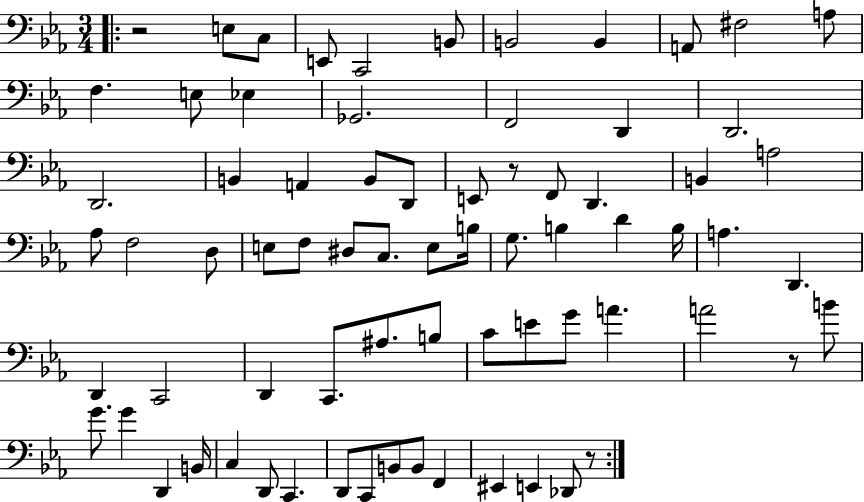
R/h E3/e C3/e E2/e C2/h B2/e B2/h B2/q A2/e F#3/h A3/e F3/q. E3/e Eb3/q Gb2/h. F2/h D2/q D2/h. D2/h. B2/q A2/q B2/e D2/e E2/e R/e F2/e D2/q. B2/q A3/h Ab3/e F3/h D3/e E3/e F3/e D#3/e C3/e. E3/e B3/s G3/e. B3/q D4/q B3/s A3/q. D2/q. D2/q C2/h D2/q C2/e. A#3/e. B3/e C4/e E4/e G4/e A4/q. A4/h R/e B4/e G4/e. G4/q D2/q B2/s C3/q D2/e C2/q. D2/e C2/e B2/e B2/e F2/q E#2/q E2/q Db2/e R/e